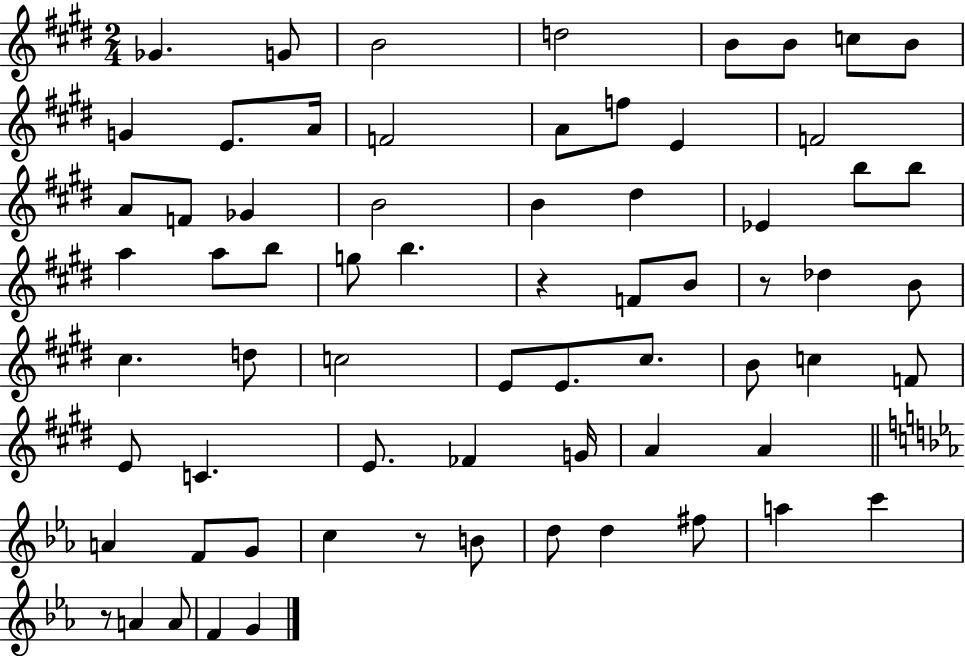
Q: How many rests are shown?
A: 4